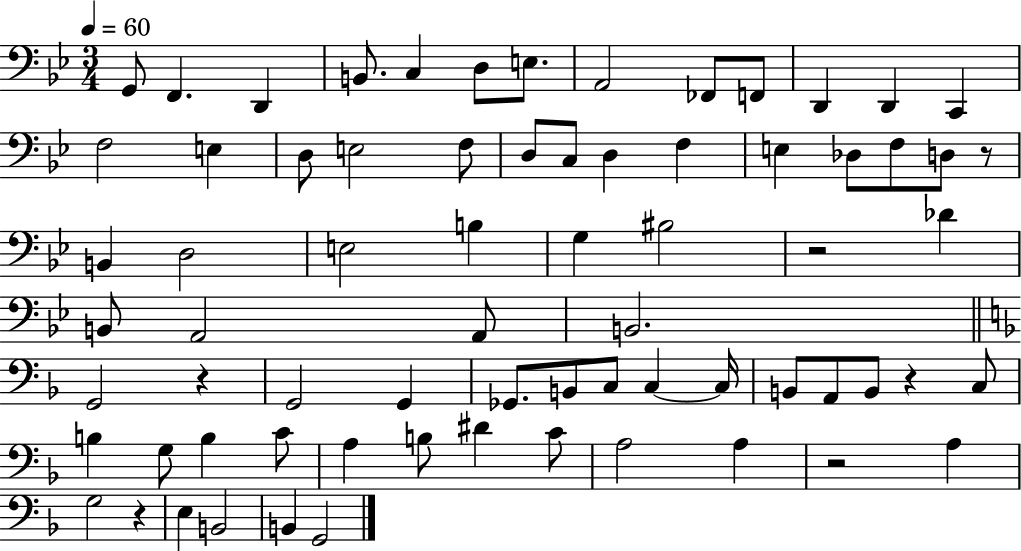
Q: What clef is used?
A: bass